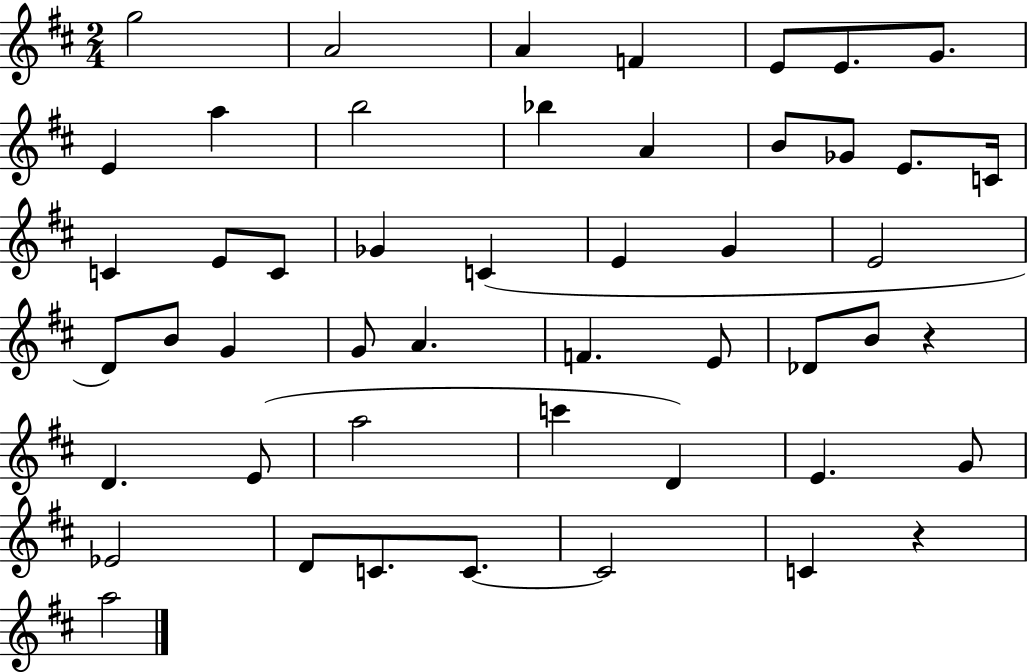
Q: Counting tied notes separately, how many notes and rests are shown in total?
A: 49